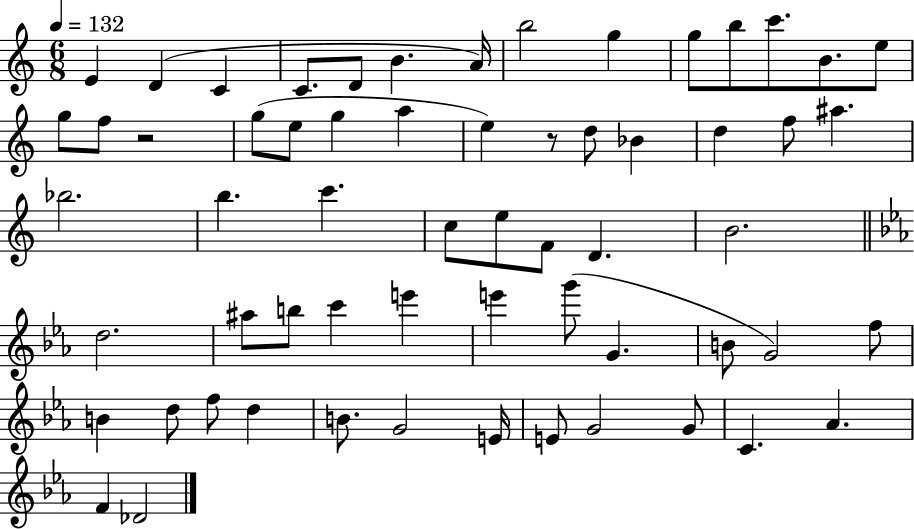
{
  \clef treble
  \numericTimeSignature
  \time 6/8
  \key c \major
  \tempo 4 = 132
  e'4 d'4( c'4 | c'8. d'8 b'4. a'16) | b''2 g''4 | g''8 b''8 c'''8. b'8. e''8 | \break g''8 f''8 r2 | g''8( e''8 g''4 a''4 | e''4) r8 d''8 bes'4 | d''4 f''8 ais''4. | \break bes''2. | b''4. c'''4. | c''8 e''8 f'8 d'4. | b'2. | \break \bar "||" \break \key ees \major d''2. | ais''8 b''8 c'''4 e'''4 | e'''4 g'''8( g'4. | b'8 g'2) f''8 | \break b'4 d''8 f''8 d''4 | b'8. g'2 e'16 | e'8 g'2 g'8 | c'4. aes'4. | \break f'4 des'2 | \bar "|."
}